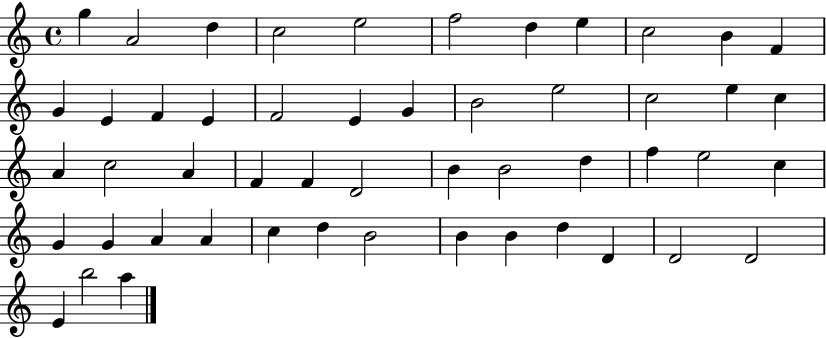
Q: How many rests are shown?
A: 0